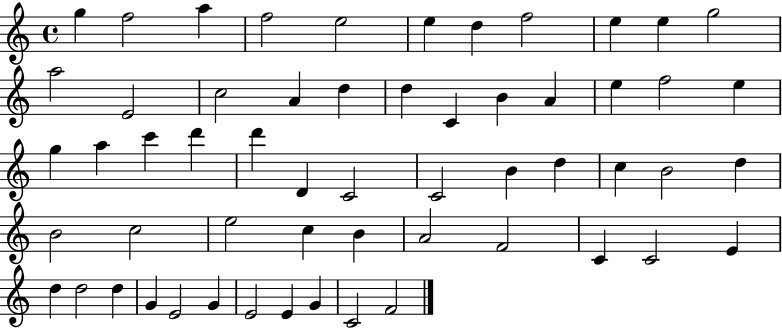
G5/q F5/h A5/q F5/h E5/h E5/q D5/q F5/h E5/q E5/q G5/h A5/h E4/h C5/h A4/q D5/q D5/q C4/q B4/q A4/q E5/q F5/h E5/q G5/q A5/q C6/q D6/q D6/q D4/q C4/h C4/h B4/q D5/q C5/q B4/h D5/q B4/h C5/h E5/h C5/q B4/q A4/h F4/h C4/q C4/h E4/q D5/q D5/h D5/q G4/q E4/h G4/q E4/h E4/q G4/q C4/h F4/h